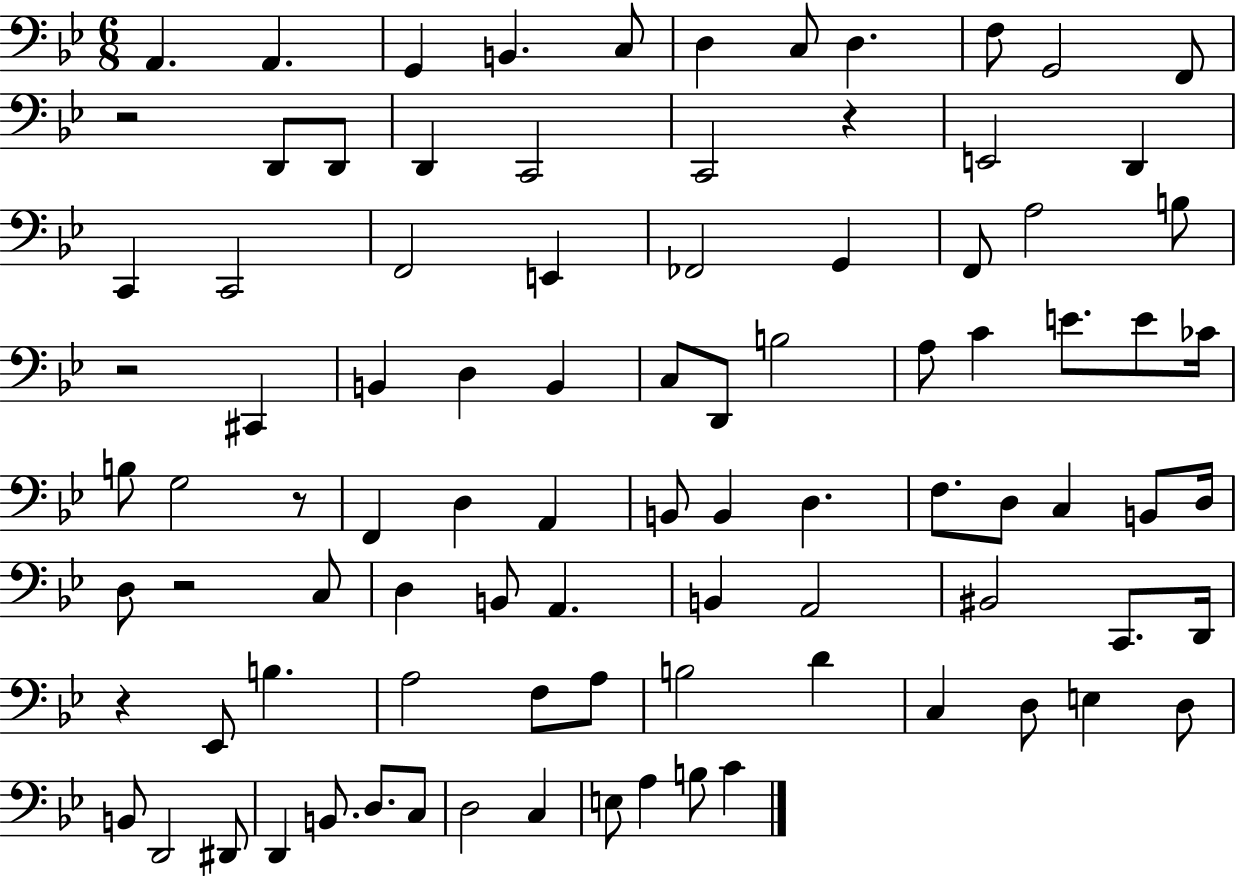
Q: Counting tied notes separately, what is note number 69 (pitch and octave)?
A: D4